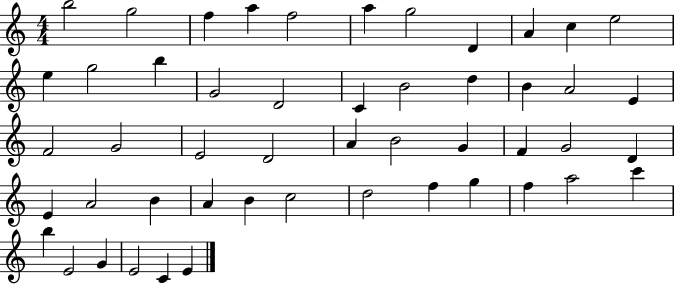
{
  \clef treble
  \numericTimeSignature
  \time 4/4
  \key c \major
  b''2 g''2 | f''4 a''4 f''2 | a''4 g''2 d'4 | a'4 c''4 e''2 | \break e''4 g''2 b''4 | g'2 d'2 | c'4 b'2 d''4 | b'4 a'2 e'4 | \break f'2 g'2 | e'2 d'2 | a'4 b'2 g'4 | f'4 g'2 d'4 | \break e'4 a'2 b'4 | a'4 b'4 c''2 | d''2 f''4 g''4 | f''4 a''2 c'''4 | \break b''4 e'2 g'4 | e'2 c'4 e'4 | \bar "|."
}